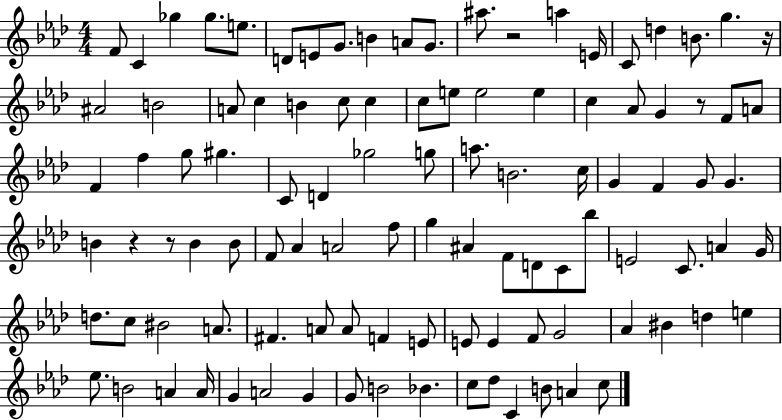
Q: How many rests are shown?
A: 5